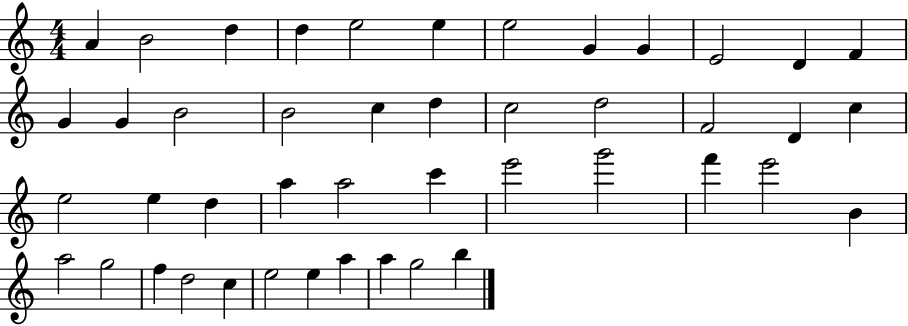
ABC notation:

X:1
T:
M:4/4
L:1/8
K:C
A2 B4 d2 | d2 e4 e2 | e4 G2 G2 | E4 D2 F2 |
G2 G2 B4 | B4 c2 d2 | c4 d4 | F4 D2 c2 |
e4 e2 d2 | a2 a4 c'2 | e'4 g'4 | f'2 e'4 B2 |
a4 g4 | f2 d4 c2 | e4 e2 a2 | a2 g4 b2 |]